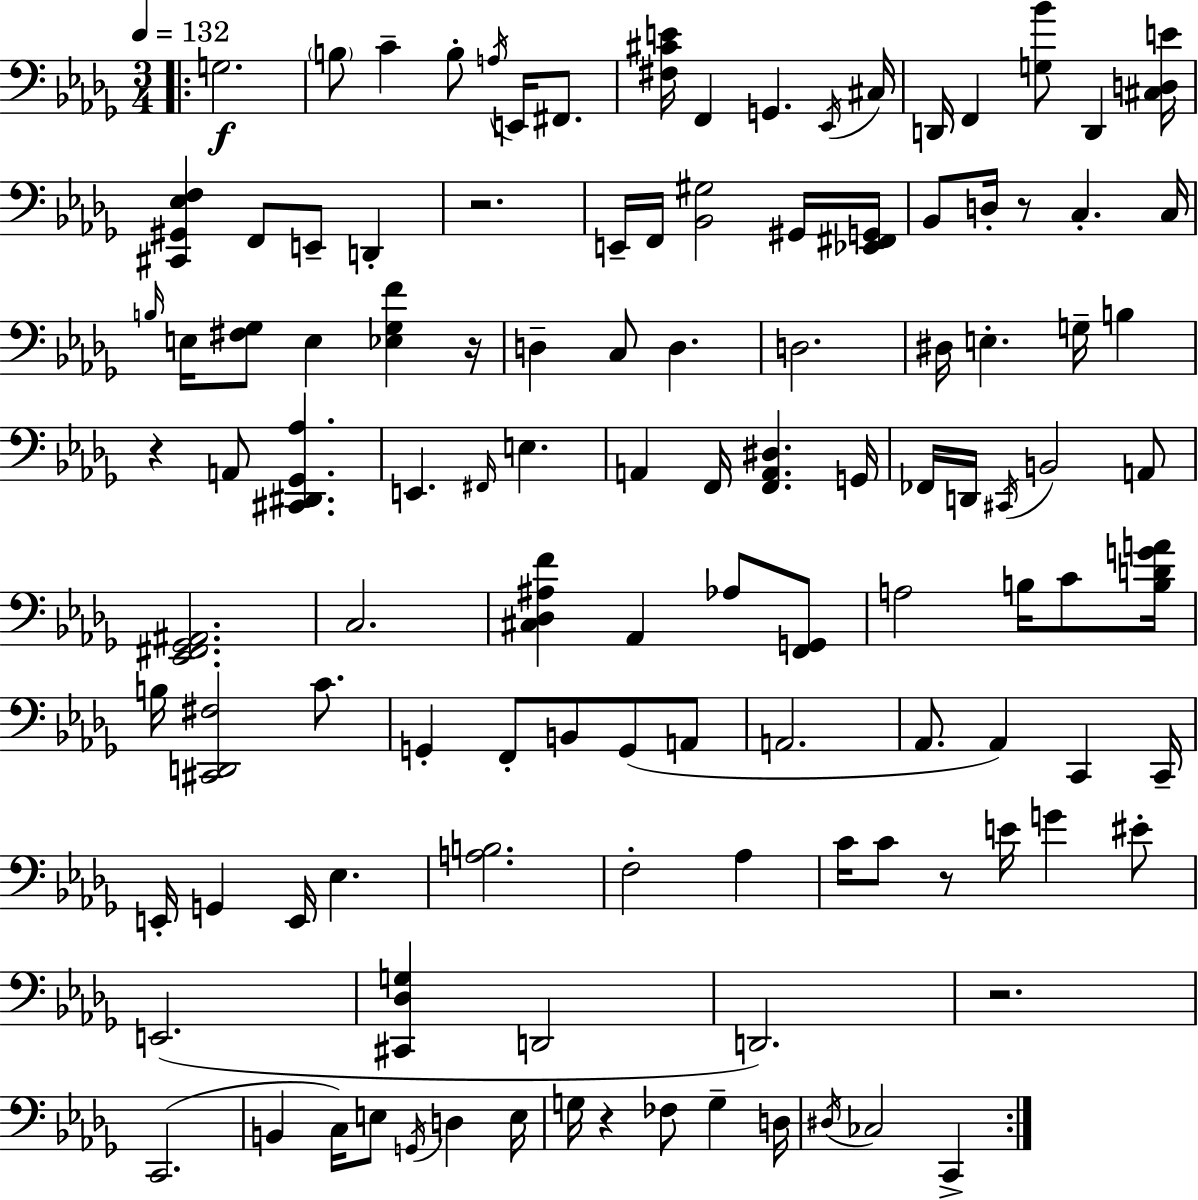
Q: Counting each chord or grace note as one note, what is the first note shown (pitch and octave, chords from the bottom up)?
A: G3